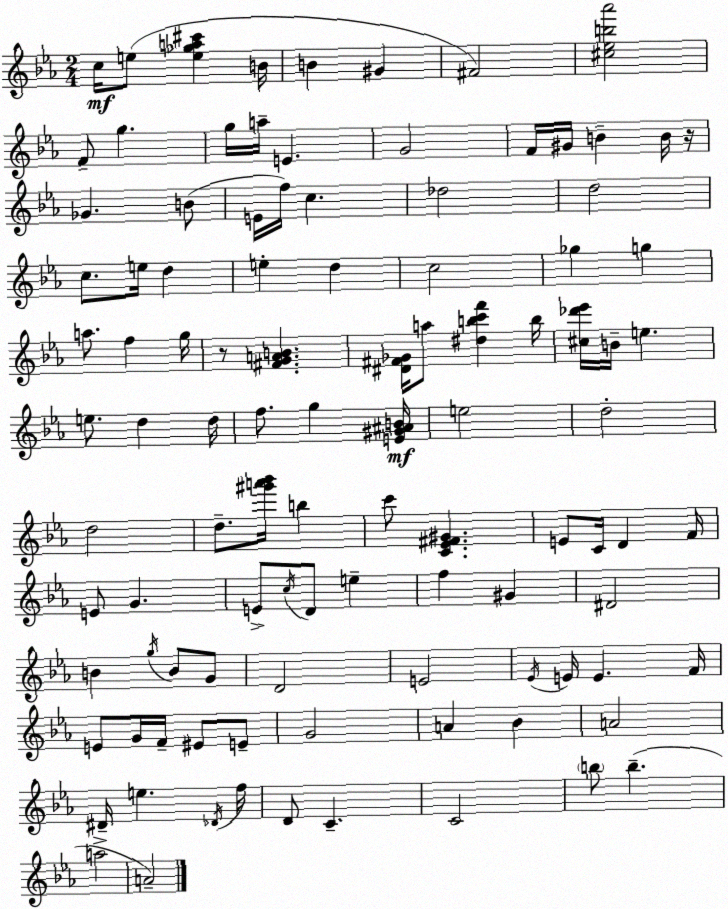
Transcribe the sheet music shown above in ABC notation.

X:1
T:
M:2/4
L:1/8
K:Cm
!mf!c/2 (=e [=e_g=a^c']2 =B/2 | =B2 ^G2 | ^F4) | [^ce=ba']4 |
!tenuto!F g3 | g/2 !tenuto!=a/2 =E3 | G4 | F/2 ^G/2 !tenuto!=B2 =B/2 z/2 |
_G3 (=B | =E/2 f/2) c3 | _d4 | d4 |
c3/2 =e/2 d2 | .=e2 d2 | c4 | _g2 =g2 |
=a3/2 f2 g/2 | z [^FG=A=B]3 | [^D^F_G]/2 =a [^d=bc'=f']2 =b/2 | [^c_d'e']/2 !tenuto!=B/2 =e3 |
=e3/2 d2 d/2 | f3/2 g2 !mf![=E^G^A=B]/2 | =e4 | .d4 |
d4 | !tenuto!d3/2 [^g'=a'b']/2 =b2 | c' [CE^F^G]3 | =E C/2 D2 F/2 |
=E G3 | !accent!=E {/c/2} D !tenuto!=e2 | f2 ^G2 | ^D4 |
=B2 {/g/2} =B G | D4 | =E4 | {/E/2} =E/2 =E3 F/2 |
=E G/2 !tenuto!F/2 ^E !tenuto!=E | G4 | =A2 B2 | =A4 |
!tenuto!^D/2 =e3 {/_D/2} f/2 | D !tenuto!C3 | C4 | =b (!tenuto!=b3 |
!accent!=a4 | !tenuto!=A4) |]